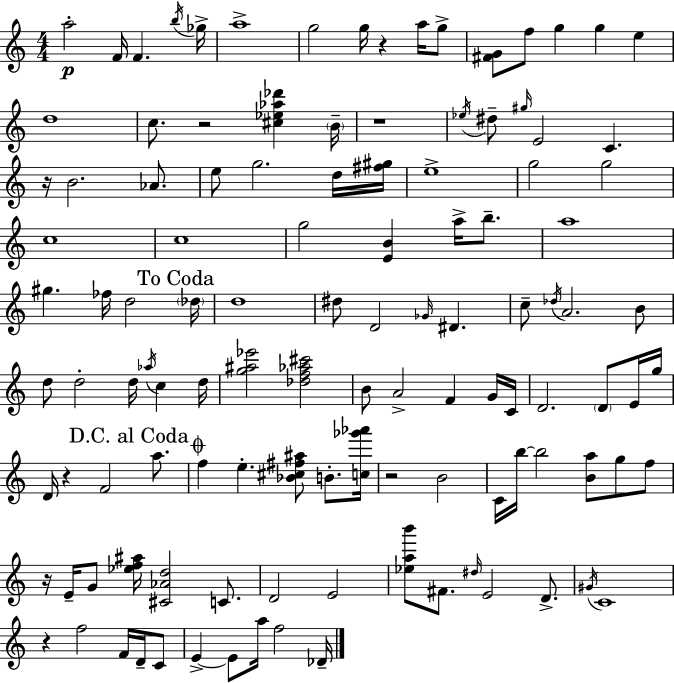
{
  \clef treble
  \numericTimeSignature
  \time 4/4
  \key c \major
  a''2-.\p f'16 f'4. \acciaccatura { b''16 } ges''16-> | a''1-> | g''2 g''16 r4 a''16 g''8-> | <fis' g'>8 f''8 g''4 g''4 e''4 | \break d''1 | c''8. r2 <cis'' ees'' aes'' des'''>4 \parenthesize b'16-- | r1 | \acciaccatura { ees''16 } dis''8-- \grace { gis''16 } e'2 c'4. | \break r16 b'2. aes'8. | e''8 g''2. d''16 <fis'' gis''>16 | e''1-> | g''2 g''2 | \break c''1 | c''1 | g''2 <e' b'>4 a''16-> b''8.-- | a''1 | \break gis''4. fes''16 d''2 \parenthesize des''16 | \once \override Score.RehearsalMark.break-visibility = #begin-of-line-invisible \once \override Score.RehearsalMark.self-alignment-X = #RIGHT \mark "To Coda" d''1 | dis''8 d'2 \grace { ges'16 } dis'4. | c''8-- \acciaccatura { des''16 } a'2. b'8 | \break d''8 d''2-. d''16 \acciaccatura { aes''16 } c''4 d''16 | <g'' ais'' ees'''>2 <des'' f'' aes'' cis'''>2 | b'8 a'2-> f'4 g'16 c'16 | d'2. \parenthesize d'8 e'16 g''16 | \break d'16 r4 f'2 a''8. | \once \override Score.RehearsalMark.break-visibility = #begin-of-line-invisible \once \override Score.RehearsalMark.self-alignment-X = #RIGHT \mark "D.C. al Coda" <>^\markup { \musicglyph "scripts.coda" } f''4 e''4.-. <bes' cis'' fis'' ais''>8 b'8.-. <c'' ges''' aes'''>16 | r2 b'2 | c'16 b''16~ b''2 <b' a''>8 g''8 f''8 | \break r16 e'16-- g'8 <ees'' f'' ais''>16 <cis' aes' d''>2 c'8. | d'2 e'2 | <ees'' a'' b'''>8 fis'8. \grace { dis''16 } e'2 d'8.-> | \acciaccatura { gis'16 } c'1 | \break r4 f''2 f'16 d'16-- c'8 | e'4->~ e'8 a''16 f''2 des'16-- | \bar "|."
}